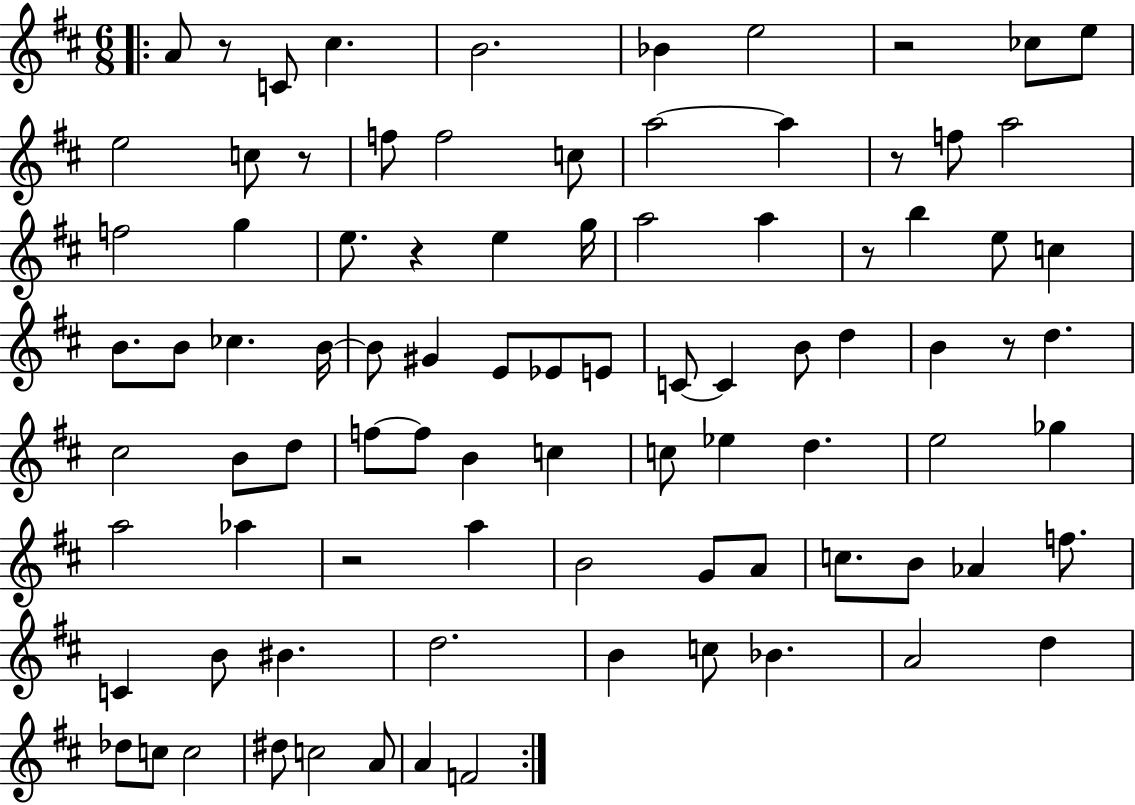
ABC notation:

X:1
T:
M:6/8
L:1/8
K:D
|: A z =C ^c3 | B6 | _B2 e4 | z4 _c e |
e4 =c z | =f =f4 =c | a4- a2 | z =f a4 |
=f4 g2 | e3/2 z2 e2 g/2 | a4 a2 | z b2 e =c2 |
B3/2 B _c3 B/2- | B ^G2 E _E =E | =C- =C2 B d2 | B2 z d3 |
c4 B d | =f- =f B2 =c2 | =c _e2 d3 | e4 _g2 |
a4 _a2 | z4 a2 | B4 G A | =c3/2 B _A2 =f3/2 |
=C2 B ^B3 | d6 | B2 =c _B3 | A4 d2 |
_d =c =c4 | ^d =c4 A | A2 =F4 :|